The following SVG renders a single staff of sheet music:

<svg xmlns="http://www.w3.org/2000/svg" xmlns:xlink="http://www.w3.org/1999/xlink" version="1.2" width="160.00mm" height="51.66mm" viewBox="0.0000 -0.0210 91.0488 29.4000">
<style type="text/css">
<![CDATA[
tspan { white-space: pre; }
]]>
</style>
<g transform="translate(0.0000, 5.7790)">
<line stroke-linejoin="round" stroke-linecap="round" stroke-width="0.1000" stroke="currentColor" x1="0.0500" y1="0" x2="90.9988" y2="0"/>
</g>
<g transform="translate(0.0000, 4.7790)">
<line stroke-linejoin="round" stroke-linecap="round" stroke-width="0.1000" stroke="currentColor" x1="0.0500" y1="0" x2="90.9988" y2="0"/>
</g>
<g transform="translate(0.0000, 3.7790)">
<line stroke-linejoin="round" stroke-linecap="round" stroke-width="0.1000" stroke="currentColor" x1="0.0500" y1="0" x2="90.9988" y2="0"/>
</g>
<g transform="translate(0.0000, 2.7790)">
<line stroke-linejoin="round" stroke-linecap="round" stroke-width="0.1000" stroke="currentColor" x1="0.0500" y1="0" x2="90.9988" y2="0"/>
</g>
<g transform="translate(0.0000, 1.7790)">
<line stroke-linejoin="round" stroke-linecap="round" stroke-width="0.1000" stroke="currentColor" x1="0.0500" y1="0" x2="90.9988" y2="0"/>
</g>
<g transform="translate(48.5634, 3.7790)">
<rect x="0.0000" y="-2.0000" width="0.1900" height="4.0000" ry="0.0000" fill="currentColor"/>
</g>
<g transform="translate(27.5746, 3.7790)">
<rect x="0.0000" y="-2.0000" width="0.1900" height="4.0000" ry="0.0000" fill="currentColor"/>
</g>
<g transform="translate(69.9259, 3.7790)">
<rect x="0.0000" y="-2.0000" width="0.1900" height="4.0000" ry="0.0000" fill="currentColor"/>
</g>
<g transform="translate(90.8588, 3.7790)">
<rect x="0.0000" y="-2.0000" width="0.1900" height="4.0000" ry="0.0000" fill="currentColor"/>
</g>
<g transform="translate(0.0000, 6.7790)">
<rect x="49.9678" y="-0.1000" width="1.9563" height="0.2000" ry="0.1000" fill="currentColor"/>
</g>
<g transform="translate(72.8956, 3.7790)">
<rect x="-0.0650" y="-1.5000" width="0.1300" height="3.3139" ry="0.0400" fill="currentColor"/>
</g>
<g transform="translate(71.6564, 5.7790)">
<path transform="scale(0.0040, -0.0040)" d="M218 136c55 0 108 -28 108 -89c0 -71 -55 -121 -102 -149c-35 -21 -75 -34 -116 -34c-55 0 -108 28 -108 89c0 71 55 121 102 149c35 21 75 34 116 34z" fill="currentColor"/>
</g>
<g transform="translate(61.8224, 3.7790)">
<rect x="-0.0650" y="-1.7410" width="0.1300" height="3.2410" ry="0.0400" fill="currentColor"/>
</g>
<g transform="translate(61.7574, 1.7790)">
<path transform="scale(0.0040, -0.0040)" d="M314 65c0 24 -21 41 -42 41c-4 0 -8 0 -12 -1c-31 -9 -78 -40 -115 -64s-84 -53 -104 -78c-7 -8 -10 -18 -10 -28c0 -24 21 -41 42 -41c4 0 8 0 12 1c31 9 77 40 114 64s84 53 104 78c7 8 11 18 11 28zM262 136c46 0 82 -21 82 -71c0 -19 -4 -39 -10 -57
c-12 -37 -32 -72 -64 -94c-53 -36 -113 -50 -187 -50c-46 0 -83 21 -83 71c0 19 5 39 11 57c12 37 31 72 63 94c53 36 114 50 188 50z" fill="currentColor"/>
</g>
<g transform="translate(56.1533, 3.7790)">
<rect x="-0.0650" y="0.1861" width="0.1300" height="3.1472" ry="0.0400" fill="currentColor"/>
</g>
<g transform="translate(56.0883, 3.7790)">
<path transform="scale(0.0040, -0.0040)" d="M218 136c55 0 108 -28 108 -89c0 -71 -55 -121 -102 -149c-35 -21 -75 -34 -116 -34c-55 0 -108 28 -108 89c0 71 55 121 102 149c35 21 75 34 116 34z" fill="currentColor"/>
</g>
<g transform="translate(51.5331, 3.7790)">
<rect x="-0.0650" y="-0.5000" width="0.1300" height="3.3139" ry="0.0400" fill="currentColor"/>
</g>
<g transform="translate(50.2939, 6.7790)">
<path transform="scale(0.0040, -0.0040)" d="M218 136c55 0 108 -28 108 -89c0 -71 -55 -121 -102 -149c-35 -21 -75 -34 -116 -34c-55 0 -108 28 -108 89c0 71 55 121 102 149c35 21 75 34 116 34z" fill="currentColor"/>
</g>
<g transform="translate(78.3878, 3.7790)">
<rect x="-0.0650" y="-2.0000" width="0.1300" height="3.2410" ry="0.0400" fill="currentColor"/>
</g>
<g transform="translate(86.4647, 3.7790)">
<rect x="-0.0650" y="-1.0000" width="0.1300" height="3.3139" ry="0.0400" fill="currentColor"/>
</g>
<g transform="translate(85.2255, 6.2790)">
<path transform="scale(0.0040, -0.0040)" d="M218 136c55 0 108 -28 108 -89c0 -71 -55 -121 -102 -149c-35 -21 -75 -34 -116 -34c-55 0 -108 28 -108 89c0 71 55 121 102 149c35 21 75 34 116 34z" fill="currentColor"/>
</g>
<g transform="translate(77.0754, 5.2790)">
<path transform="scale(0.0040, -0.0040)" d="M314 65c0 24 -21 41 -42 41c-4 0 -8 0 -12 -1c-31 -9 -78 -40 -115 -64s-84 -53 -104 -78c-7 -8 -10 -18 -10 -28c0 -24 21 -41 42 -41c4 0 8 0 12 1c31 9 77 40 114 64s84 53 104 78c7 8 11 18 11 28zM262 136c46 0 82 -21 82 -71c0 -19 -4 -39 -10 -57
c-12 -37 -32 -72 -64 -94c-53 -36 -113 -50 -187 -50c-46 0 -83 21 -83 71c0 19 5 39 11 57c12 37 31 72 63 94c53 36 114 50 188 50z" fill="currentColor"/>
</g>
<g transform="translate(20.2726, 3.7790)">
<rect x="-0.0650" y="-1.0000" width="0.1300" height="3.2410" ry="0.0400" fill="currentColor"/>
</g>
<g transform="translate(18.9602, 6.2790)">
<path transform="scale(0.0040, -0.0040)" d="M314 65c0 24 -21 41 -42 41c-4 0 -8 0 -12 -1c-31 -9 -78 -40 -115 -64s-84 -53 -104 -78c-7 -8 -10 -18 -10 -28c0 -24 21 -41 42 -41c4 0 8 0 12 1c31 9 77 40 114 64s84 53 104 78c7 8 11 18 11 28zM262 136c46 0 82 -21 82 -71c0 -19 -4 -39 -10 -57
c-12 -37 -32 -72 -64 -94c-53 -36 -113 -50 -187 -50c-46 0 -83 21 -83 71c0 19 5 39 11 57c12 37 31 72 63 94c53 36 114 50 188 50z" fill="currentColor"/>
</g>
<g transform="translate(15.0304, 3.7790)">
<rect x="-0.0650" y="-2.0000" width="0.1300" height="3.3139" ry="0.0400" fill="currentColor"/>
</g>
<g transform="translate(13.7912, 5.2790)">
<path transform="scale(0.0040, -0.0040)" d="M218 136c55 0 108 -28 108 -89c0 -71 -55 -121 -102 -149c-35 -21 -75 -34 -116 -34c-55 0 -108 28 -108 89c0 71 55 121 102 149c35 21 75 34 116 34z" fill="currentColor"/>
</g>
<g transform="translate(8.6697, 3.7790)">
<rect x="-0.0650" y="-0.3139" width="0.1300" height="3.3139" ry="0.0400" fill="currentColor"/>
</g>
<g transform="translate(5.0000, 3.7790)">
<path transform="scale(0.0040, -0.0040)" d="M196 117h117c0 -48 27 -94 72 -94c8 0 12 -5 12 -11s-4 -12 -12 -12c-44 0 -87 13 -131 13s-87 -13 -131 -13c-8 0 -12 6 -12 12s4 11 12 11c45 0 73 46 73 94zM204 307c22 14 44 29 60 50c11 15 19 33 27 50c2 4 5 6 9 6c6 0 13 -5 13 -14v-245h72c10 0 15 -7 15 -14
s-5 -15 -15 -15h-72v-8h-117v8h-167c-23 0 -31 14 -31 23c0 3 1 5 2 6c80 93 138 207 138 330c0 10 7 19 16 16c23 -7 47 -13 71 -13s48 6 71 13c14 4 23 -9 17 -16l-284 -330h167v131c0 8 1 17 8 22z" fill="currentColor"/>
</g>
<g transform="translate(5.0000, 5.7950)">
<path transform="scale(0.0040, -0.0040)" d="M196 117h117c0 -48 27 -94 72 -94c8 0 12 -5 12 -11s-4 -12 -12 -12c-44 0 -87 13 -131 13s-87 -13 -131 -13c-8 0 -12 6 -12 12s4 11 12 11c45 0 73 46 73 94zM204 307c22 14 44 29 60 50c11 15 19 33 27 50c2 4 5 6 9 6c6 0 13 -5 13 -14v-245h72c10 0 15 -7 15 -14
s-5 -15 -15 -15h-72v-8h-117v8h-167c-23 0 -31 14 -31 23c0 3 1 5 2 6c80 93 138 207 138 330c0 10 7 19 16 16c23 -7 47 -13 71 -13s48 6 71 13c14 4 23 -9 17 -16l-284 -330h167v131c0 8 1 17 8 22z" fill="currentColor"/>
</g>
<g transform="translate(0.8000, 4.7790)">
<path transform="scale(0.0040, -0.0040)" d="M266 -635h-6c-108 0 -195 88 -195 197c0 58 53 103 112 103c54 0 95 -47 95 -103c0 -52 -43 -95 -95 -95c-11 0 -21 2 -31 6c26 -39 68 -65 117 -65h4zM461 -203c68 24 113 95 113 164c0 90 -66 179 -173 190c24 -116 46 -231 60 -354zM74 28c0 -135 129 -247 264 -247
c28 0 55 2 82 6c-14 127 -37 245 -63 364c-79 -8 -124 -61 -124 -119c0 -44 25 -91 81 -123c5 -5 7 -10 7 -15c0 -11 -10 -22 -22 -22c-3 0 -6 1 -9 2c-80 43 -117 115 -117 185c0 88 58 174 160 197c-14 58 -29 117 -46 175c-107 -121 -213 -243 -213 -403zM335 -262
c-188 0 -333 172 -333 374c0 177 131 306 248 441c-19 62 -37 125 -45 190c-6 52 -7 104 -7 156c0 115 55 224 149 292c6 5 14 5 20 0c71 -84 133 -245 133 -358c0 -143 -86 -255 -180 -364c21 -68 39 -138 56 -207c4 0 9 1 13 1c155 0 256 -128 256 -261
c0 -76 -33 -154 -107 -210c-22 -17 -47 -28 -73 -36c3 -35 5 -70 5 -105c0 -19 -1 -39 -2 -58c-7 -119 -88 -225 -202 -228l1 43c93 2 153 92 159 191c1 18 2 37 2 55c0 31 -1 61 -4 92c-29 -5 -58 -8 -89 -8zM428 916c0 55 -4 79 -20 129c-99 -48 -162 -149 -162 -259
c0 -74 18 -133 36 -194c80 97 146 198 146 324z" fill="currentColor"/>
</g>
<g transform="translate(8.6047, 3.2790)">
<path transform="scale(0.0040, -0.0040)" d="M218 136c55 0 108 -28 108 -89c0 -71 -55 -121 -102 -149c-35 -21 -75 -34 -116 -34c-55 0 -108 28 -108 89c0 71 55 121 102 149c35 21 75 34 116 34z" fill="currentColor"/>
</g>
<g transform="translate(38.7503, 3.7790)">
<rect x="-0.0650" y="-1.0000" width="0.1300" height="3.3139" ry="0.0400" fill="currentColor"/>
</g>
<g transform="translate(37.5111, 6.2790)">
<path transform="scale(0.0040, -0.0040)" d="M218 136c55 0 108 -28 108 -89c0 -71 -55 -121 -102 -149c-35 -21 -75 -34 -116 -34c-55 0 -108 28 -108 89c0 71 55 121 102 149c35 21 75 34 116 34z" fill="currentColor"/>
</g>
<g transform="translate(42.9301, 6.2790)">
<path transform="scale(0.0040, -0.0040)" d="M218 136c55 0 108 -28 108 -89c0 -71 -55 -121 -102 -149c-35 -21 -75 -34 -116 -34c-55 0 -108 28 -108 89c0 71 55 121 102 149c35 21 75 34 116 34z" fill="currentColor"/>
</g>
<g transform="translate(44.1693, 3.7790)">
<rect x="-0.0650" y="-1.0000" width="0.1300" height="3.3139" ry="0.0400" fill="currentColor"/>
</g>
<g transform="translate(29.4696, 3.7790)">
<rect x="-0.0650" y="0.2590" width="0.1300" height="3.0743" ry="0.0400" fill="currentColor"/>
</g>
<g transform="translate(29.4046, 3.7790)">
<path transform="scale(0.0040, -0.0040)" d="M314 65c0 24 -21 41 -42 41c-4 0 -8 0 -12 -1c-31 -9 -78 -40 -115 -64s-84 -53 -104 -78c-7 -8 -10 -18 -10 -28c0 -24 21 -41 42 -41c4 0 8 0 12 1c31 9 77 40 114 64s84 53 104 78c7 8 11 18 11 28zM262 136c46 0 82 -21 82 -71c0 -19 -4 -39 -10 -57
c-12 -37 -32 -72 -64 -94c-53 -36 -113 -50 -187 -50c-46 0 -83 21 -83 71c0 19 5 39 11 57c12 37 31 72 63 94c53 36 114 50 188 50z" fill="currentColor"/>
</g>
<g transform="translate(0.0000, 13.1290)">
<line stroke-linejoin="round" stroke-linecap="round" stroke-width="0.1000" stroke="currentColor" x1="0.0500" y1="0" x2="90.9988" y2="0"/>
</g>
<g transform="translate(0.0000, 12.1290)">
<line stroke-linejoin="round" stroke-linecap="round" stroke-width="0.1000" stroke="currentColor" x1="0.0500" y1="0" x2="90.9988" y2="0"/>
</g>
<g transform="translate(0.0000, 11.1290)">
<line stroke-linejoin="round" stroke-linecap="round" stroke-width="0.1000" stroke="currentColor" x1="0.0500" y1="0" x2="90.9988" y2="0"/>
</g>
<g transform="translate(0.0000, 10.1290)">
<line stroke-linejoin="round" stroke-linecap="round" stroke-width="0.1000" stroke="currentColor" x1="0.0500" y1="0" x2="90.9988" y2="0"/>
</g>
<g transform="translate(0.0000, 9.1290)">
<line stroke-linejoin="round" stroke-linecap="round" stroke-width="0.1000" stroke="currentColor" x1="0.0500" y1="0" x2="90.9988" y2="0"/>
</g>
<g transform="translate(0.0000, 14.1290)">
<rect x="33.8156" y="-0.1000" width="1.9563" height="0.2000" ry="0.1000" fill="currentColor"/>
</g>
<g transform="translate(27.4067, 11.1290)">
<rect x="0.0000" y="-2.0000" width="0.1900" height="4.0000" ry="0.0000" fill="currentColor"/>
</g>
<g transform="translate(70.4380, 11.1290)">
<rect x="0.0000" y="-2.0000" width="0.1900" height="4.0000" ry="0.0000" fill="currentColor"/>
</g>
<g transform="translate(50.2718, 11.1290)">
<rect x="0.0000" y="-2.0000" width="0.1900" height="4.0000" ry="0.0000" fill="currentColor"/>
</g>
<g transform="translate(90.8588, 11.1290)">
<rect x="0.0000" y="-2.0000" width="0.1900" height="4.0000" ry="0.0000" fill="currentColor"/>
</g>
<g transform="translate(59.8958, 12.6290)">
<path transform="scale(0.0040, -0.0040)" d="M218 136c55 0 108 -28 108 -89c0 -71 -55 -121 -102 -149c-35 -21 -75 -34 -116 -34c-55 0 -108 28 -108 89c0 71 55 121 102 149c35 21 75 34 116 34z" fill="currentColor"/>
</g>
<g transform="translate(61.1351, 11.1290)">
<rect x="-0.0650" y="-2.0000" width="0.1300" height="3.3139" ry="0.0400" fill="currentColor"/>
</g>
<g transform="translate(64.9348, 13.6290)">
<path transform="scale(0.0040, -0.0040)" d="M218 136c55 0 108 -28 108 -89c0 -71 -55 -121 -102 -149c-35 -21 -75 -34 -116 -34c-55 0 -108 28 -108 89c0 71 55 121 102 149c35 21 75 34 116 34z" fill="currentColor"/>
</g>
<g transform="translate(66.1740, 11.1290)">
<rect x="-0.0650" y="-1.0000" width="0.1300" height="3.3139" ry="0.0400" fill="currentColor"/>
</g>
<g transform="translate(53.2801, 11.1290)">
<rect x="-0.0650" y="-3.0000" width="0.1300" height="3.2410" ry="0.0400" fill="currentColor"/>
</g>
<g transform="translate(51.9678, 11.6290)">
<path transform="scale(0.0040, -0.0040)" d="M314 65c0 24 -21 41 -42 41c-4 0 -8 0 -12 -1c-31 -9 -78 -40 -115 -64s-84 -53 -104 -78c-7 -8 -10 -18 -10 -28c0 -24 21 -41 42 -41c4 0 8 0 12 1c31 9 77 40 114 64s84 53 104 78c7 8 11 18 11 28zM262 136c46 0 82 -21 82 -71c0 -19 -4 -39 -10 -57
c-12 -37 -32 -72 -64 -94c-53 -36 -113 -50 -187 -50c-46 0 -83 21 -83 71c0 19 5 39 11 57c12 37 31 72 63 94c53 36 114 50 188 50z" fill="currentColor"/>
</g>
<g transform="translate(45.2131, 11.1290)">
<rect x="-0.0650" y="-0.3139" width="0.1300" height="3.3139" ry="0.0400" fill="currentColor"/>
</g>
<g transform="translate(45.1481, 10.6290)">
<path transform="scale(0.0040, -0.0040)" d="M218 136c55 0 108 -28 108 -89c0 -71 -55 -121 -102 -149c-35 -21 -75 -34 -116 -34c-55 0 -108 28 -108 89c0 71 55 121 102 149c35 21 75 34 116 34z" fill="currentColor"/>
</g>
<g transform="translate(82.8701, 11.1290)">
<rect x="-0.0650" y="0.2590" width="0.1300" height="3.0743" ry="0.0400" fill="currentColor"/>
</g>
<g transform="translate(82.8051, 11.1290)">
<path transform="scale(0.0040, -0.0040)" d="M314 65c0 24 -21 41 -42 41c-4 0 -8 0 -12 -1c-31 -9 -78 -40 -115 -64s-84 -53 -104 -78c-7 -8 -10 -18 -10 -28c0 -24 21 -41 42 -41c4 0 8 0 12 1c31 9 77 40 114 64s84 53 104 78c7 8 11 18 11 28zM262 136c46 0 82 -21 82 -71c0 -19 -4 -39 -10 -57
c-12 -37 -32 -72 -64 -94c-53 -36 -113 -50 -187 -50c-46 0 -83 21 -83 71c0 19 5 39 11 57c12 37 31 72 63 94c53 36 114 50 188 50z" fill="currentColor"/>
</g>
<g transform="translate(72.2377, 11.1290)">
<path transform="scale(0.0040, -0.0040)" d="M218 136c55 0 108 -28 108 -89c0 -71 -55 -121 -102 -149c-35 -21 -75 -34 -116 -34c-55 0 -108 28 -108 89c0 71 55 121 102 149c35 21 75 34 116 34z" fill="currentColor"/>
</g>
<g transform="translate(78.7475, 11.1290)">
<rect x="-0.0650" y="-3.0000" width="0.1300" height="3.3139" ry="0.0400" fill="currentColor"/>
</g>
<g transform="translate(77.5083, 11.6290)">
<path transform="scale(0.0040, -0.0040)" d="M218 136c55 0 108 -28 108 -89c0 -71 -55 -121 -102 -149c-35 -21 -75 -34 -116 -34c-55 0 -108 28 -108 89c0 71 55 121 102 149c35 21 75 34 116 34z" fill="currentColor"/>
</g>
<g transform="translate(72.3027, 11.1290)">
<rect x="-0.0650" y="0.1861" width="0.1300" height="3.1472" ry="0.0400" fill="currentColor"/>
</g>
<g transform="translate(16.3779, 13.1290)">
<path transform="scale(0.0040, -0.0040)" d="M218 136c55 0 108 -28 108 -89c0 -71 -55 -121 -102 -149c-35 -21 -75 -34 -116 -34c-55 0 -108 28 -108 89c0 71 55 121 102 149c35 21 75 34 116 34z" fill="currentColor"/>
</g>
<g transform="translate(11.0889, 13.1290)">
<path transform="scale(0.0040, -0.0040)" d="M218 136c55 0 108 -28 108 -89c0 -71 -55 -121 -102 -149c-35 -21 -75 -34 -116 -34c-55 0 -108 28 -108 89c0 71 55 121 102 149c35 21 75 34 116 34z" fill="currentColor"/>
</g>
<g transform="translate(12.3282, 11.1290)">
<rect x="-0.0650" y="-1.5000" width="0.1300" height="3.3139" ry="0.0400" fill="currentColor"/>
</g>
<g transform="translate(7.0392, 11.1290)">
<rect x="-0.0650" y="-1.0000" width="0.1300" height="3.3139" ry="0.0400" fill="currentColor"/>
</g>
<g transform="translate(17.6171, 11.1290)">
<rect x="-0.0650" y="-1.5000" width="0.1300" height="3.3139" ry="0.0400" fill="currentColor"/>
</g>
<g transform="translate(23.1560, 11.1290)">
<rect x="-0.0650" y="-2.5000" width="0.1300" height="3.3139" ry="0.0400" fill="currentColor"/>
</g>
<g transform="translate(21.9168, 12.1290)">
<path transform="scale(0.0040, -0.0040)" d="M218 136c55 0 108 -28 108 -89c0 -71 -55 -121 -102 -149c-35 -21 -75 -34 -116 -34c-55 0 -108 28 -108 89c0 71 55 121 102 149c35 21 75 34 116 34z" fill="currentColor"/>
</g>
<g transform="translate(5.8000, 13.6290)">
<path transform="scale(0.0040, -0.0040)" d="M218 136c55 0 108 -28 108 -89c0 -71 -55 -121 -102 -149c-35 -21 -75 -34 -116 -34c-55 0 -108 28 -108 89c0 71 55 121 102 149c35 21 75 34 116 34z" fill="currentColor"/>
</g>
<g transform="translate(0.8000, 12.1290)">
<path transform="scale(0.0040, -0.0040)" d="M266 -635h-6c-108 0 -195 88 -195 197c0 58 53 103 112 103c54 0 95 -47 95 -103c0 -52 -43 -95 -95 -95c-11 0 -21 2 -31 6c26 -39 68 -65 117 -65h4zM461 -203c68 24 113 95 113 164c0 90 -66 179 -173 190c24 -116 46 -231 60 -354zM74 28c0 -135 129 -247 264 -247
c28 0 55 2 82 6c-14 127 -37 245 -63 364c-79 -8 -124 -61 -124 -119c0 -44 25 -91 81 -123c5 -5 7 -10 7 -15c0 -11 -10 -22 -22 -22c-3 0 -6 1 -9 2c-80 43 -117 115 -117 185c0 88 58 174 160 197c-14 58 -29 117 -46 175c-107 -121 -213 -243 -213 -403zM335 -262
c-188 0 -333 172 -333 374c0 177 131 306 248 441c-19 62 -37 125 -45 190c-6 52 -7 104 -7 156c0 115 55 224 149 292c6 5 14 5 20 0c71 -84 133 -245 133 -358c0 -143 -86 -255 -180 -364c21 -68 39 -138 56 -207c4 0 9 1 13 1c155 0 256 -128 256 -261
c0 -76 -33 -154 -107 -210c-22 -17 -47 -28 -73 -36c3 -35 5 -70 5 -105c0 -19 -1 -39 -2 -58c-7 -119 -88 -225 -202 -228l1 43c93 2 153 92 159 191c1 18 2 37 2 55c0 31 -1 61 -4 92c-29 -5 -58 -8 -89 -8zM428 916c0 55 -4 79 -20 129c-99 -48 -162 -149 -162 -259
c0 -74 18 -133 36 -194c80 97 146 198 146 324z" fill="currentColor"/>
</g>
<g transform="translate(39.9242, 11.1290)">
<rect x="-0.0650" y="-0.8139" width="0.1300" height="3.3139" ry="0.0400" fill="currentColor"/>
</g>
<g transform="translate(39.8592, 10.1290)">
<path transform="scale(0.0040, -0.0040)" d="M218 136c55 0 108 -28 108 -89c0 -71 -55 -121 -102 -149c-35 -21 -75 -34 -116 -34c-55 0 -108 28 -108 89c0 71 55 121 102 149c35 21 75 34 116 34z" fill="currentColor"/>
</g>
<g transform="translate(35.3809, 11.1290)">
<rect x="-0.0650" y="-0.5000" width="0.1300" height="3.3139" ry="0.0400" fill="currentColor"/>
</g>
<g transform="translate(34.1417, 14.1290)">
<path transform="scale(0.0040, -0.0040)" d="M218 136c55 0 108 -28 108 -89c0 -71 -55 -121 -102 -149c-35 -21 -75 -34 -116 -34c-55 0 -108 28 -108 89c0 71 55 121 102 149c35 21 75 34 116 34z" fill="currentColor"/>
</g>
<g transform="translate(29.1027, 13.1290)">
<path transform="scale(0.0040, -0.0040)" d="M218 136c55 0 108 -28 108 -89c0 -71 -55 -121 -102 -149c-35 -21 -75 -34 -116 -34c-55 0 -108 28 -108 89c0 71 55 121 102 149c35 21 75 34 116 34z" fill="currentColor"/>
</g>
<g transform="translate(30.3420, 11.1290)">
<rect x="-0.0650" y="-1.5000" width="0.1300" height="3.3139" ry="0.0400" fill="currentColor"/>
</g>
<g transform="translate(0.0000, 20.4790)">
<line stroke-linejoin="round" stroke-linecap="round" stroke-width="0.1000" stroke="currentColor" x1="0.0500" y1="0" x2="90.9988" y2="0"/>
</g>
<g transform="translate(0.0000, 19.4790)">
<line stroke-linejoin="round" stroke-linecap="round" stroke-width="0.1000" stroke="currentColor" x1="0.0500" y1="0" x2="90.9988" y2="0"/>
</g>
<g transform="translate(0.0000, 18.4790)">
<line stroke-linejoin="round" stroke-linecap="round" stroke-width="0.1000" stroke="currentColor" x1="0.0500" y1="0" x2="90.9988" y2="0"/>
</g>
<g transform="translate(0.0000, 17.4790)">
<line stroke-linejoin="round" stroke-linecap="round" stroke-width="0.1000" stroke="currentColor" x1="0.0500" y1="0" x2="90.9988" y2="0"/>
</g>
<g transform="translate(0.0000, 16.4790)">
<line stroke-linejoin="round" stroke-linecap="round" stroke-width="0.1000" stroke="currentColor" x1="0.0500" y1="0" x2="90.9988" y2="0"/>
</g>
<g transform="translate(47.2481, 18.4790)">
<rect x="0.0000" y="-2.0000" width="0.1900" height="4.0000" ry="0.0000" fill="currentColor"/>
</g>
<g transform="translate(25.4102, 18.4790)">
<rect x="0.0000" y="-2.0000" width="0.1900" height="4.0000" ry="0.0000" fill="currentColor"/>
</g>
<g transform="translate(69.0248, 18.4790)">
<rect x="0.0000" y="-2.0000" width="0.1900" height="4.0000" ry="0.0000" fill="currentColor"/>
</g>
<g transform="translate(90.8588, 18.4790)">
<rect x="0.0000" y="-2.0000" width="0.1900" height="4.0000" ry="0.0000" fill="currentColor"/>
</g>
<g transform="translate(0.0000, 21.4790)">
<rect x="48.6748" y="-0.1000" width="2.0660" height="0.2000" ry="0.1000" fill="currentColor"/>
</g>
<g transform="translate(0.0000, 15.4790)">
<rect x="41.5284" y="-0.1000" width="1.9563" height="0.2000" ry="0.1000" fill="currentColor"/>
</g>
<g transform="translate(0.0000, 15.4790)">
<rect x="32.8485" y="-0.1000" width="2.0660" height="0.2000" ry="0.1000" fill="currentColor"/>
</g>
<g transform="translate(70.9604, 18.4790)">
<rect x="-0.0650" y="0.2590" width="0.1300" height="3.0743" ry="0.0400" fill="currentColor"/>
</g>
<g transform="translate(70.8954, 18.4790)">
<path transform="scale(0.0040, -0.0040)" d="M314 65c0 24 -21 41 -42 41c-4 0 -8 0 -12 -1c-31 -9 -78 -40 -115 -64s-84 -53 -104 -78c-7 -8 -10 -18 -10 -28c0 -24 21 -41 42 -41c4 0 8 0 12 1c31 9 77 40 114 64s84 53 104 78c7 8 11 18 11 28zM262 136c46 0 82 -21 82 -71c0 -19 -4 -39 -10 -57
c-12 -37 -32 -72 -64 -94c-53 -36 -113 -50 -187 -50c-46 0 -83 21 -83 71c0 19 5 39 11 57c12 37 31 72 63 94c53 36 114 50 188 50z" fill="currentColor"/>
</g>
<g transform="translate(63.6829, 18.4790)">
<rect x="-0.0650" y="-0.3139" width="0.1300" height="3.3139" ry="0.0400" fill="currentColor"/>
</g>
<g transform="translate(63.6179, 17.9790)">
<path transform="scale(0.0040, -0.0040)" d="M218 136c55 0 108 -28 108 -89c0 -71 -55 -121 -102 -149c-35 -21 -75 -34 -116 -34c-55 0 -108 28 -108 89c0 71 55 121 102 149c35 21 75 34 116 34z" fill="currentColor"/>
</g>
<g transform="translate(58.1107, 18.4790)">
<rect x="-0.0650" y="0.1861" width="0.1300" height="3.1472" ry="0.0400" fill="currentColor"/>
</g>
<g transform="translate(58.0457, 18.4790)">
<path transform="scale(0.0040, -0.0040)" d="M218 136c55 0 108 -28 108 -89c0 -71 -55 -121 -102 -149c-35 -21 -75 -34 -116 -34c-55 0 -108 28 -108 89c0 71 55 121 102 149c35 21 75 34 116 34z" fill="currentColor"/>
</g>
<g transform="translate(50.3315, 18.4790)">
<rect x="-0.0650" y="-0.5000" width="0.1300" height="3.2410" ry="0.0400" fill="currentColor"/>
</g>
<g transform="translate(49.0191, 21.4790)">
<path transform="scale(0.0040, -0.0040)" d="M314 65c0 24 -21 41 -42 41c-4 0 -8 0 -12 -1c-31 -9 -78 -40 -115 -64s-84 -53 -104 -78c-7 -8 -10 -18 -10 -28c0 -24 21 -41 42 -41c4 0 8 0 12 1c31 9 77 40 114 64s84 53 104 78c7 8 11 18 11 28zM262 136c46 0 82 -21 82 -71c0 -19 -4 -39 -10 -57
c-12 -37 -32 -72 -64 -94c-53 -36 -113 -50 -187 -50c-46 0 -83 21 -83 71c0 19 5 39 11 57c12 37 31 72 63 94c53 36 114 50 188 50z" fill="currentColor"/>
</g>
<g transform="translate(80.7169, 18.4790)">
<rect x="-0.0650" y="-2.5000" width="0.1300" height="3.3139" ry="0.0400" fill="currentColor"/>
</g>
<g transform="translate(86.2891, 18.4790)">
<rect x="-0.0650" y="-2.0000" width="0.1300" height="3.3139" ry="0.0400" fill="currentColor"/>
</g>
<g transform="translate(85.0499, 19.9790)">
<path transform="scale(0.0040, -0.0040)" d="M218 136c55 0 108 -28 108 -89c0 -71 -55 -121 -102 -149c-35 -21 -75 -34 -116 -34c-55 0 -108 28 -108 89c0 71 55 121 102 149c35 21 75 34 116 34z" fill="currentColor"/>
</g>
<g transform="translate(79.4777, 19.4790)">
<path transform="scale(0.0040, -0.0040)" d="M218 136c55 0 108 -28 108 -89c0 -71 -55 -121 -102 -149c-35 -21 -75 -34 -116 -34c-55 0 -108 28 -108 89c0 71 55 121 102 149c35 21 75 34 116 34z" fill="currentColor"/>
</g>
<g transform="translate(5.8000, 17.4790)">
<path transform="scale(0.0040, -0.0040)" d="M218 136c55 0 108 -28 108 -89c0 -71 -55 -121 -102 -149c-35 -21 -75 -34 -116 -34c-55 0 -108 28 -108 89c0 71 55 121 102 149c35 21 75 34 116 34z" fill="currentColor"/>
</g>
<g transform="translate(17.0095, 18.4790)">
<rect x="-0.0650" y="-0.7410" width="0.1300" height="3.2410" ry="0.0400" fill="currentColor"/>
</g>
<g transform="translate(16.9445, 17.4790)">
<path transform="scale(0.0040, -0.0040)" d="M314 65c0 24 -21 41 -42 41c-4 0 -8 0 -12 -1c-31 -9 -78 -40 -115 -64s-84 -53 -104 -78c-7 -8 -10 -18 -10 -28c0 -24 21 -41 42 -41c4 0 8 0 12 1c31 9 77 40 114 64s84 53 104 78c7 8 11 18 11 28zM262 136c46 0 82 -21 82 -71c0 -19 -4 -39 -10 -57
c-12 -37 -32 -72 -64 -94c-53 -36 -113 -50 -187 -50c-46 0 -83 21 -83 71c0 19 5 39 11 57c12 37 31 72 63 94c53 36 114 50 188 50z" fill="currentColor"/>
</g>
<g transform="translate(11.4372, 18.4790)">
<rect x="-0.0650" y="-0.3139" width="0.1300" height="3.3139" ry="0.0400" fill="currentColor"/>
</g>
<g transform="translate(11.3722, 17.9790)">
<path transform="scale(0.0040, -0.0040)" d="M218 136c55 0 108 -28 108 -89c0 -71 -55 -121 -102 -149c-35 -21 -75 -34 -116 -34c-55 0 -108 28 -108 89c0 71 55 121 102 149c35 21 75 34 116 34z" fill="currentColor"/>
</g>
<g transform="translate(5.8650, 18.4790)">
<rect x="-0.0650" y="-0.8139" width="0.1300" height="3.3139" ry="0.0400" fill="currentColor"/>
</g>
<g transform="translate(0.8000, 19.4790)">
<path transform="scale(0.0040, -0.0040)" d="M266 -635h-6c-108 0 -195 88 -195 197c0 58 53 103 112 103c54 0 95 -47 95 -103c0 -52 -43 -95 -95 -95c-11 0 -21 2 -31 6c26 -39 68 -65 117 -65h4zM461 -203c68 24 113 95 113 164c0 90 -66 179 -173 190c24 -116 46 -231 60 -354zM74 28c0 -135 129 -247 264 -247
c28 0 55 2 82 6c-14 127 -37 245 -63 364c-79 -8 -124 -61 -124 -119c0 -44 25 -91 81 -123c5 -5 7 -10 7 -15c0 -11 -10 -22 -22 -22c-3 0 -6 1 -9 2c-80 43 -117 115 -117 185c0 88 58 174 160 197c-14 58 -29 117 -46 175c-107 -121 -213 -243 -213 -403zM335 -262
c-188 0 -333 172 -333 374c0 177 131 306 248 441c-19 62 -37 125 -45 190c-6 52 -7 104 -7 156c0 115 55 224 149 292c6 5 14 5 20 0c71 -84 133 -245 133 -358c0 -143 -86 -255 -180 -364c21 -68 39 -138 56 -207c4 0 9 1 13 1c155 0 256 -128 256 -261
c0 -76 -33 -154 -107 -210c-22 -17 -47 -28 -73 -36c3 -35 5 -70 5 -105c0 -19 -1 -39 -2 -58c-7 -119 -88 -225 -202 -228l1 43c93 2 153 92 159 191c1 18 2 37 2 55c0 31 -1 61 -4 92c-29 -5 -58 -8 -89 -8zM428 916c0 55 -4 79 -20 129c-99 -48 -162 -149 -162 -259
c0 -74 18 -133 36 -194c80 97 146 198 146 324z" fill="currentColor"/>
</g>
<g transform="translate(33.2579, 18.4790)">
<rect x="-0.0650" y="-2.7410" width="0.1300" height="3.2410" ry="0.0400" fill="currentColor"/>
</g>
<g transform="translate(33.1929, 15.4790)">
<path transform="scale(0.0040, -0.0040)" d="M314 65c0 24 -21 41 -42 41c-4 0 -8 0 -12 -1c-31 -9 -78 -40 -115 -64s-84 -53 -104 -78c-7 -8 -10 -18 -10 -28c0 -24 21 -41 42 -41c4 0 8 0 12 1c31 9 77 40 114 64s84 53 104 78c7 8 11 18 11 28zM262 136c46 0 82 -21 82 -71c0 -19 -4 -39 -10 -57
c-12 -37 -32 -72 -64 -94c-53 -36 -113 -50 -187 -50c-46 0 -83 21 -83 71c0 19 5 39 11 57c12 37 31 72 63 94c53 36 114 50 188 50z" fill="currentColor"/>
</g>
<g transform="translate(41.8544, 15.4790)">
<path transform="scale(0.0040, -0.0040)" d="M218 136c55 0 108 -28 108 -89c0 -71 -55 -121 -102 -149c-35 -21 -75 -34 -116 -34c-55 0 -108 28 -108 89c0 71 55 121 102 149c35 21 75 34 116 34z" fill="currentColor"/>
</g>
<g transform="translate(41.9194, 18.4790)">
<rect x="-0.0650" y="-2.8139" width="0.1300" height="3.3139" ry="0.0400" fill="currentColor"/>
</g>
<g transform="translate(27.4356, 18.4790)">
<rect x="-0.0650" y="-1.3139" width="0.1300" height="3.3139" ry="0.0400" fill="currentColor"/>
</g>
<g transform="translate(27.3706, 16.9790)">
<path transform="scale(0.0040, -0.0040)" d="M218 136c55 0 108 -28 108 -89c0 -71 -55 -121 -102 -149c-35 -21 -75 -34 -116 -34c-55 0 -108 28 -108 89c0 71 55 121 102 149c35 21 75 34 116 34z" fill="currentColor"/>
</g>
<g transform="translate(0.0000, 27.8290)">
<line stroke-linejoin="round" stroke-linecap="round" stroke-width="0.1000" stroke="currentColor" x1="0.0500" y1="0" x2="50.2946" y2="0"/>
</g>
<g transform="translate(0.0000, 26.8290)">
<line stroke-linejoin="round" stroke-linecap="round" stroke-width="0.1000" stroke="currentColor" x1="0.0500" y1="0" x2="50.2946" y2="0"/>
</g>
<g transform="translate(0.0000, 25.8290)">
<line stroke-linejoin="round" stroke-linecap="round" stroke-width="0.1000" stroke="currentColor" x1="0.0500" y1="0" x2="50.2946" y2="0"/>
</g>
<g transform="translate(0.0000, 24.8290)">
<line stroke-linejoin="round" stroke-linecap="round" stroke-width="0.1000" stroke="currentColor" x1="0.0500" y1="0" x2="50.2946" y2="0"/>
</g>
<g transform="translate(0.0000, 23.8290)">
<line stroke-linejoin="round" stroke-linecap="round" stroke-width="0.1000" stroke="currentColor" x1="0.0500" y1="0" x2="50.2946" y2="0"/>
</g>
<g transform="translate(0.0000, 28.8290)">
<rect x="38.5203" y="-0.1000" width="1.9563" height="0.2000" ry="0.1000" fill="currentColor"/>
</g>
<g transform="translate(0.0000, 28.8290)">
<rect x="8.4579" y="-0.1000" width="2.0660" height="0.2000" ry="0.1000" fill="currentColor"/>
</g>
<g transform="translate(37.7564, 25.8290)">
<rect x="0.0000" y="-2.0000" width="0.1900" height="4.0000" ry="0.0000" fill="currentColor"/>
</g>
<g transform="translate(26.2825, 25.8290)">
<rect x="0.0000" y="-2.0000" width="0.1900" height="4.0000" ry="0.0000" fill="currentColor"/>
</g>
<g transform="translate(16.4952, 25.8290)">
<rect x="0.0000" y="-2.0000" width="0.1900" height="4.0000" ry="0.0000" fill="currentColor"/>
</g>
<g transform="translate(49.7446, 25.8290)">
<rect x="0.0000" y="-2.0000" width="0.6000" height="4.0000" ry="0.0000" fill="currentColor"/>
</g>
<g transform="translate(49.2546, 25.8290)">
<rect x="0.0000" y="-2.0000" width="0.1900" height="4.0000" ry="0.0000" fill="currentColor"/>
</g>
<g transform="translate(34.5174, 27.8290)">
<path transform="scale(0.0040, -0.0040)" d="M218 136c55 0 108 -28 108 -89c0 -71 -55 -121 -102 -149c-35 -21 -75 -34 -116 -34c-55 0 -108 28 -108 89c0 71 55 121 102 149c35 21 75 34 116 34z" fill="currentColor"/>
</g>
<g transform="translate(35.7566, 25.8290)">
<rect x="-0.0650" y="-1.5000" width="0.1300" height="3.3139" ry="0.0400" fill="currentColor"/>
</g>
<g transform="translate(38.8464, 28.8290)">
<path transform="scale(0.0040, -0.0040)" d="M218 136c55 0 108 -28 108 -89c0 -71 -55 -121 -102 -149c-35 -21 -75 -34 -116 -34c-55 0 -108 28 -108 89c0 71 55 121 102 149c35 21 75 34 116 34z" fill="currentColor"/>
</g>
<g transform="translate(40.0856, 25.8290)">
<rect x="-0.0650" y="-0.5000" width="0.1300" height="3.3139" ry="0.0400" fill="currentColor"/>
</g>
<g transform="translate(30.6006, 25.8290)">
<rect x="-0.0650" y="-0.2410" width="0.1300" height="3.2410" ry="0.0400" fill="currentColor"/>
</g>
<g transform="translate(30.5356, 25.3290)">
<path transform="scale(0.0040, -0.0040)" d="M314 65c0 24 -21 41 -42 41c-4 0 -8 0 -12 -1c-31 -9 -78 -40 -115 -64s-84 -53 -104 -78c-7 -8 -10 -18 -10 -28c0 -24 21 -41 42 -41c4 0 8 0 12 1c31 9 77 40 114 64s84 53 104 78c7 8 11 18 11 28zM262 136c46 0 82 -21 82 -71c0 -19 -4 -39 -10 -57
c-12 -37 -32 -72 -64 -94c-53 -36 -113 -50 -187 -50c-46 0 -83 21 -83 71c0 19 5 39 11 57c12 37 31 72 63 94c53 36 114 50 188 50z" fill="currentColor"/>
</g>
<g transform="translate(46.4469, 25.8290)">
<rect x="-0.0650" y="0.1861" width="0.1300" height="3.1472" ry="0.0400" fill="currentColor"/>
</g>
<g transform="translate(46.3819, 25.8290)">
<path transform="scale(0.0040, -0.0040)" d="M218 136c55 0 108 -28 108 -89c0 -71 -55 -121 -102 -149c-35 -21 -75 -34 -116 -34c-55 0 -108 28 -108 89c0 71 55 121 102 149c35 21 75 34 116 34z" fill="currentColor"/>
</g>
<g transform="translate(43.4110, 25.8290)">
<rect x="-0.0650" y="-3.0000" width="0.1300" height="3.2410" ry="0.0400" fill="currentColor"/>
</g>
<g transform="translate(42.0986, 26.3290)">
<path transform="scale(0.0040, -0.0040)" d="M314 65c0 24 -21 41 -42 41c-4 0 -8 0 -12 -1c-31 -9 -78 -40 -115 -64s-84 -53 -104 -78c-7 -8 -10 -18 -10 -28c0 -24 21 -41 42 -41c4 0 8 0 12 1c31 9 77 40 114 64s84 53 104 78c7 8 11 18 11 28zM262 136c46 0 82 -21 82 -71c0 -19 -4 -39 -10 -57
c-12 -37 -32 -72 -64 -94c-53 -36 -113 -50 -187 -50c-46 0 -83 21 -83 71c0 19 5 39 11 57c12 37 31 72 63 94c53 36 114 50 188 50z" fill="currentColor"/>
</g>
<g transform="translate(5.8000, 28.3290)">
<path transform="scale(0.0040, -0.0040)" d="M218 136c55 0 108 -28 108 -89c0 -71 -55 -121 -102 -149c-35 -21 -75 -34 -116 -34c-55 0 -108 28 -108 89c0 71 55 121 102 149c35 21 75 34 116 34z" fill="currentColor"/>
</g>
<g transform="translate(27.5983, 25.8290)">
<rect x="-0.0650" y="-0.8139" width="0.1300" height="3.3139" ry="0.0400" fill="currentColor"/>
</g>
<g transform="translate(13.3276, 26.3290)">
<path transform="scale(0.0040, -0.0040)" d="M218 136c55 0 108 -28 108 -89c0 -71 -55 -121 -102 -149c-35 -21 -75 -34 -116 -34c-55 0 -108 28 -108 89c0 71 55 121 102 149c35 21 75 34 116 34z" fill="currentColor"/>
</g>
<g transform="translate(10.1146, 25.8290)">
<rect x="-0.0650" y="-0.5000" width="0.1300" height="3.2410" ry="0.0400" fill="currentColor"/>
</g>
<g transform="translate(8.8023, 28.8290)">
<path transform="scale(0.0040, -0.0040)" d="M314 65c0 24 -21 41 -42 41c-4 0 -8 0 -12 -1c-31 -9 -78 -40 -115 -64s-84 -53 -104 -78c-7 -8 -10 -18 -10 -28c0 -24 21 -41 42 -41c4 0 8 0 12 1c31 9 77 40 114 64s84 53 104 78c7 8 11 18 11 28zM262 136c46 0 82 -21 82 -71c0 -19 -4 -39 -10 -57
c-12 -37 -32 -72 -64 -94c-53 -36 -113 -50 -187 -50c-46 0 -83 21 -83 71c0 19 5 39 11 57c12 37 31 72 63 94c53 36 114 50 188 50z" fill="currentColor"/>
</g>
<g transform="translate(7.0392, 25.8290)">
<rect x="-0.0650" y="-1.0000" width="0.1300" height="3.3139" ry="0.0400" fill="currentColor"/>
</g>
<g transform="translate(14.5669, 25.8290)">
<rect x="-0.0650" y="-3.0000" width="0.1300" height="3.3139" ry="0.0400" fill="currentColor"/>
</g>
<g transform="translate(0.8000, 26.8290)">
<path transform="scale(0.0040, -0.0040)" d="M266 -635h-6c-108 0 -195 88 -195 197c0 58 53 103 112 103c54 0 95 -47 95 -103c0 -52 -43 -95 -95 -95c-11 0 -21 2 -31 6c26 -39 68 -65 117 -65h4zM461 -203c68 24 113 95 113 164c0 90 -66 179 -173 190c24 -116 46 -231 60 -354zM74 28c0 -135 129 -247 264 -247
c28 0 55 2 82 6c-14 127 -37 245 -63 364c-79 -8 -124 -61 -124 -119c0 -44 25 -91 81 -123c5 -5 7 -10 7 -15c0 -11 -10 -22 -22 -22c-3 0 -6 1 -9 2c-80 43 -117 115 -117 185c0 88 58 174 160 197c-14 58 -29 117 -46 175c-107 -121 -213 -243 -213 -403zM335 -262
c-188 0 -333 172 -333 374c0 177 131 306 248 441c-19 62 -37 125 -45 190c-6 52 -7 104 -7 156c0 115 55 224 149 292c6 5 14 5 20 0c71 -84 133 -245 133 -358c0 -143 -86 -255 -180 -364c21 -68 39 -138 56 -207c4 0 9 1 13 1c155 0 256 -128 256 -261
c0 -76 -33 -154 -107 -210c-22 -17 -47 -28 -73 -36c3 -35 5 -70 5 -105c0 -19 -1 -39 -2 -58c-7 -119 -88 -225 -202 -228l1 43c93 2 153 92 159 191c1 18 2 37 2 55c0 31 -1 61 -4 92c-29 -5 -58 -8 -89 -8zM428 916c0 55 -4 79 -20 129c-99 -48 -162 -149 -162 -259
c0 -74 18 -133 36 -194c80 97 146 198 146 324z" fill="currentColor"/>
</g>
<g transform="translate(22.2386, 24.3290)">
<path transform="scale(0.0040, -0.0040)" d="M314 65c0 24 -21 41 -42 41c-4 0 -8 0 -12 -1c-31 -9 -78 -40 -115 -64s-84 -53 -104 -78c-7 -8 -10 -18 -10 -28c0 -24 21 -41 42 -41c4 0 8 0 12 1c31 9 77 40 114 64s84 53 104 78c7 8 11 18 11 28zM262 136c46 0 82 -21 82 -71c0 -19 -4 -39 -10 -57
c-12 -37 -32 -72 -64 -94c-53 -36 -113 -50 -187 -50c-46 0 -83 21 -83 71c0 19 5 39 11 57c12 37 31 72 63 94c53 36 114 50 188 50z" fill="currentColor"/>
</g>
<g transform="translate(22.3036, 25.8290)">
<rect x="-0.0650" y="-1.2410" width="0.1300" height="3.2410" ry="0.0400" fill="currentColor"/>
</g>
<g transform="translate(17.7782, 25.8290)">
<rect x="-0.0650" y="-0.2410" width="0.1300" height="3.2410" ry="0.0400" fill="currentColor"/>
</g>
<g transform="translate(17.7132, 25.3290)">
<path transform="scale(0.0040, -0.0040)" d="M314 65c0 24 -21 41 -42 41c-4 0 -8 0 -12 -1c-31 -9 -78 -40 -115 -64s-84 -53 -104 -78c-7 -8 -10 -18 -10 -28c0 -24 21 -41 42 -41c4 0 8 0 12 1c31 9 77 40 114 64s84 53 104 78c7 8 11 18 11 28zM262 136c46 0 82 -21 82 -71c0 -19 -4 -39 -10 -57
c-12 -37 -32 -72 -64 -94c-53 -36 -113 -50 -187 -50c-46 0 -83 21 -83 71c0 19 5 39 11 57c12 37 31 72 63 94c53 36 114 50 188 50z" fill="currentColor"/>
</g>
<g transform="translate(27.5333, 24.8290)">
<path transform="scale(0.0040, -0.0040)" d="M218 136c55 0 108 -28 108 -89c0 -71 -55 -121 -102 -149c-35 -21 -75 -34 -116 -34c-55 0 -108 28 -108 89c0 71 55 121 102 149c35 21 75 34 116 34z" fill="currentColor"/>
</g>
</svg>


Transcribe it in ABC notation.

X:1
T:
M:4/4
L:1/8
K:C
c2 F2 D4 | B4 D2 D2 | C2 B2 f4 | E2 F4 D2 |
D2 E2 E2 G2 | E2 C2 d2 c2 | A4 F2 D2 | B2 A2 B4 |
d2 c2 d4 | e2 a4 a2 | C4 B2 c2 | B4 G2 F2 |
D2 C4 A2 | c4 e4 | d2 c4 E2 | C2 A4 B2 |]